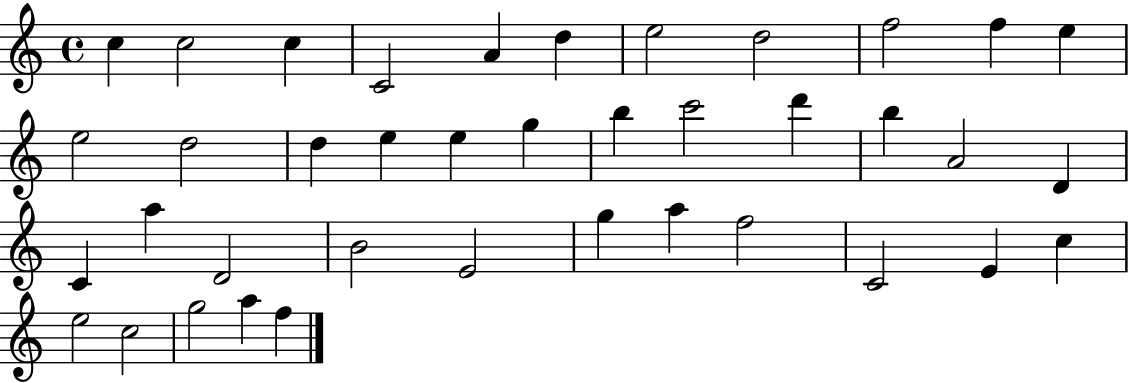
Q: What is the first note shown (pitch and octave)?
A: C5